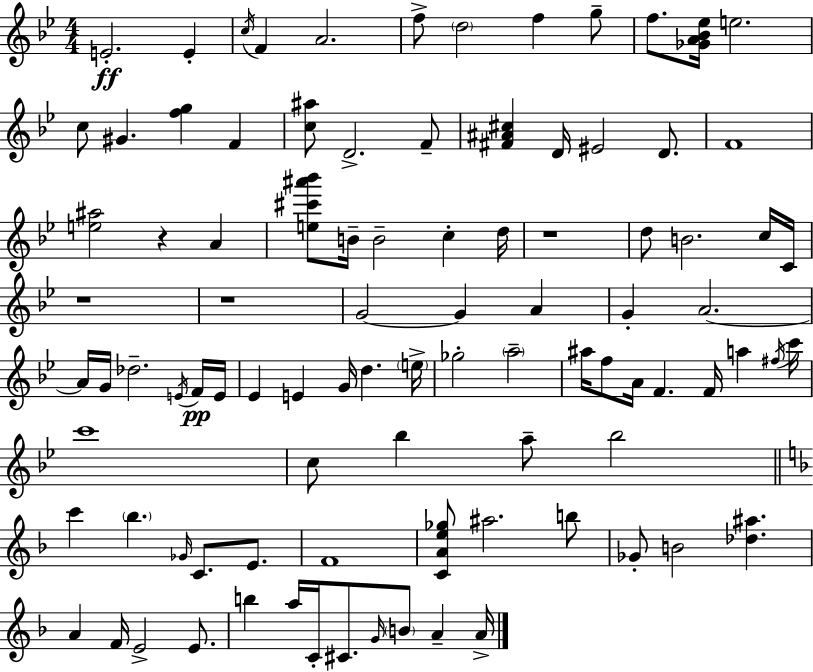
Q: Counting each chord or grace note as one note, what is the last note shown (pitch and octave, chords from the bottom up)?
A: A4